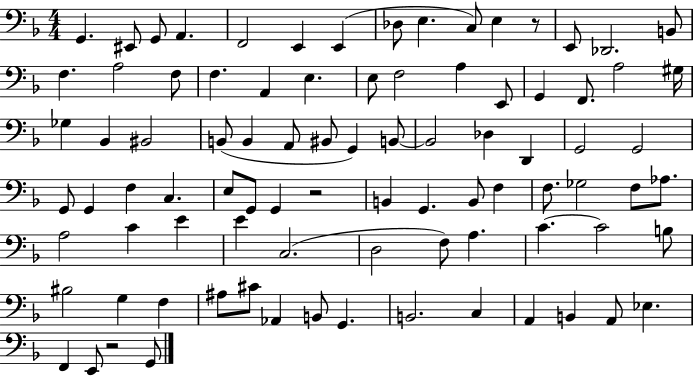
{
  \clef bass
  \numericTimeSignature
  \time 4/4
  \key f \major
  g,4. eis,8 g,8 a,4. | f,2 e,4 e,4( | des8 e4. c8) e4 r8 | e,8 des,2. b,8 | \break f4. a2 f8 | f4. a,4 e4. | e8 f2 a4 e,8 | g,4 f,8. a2 gis16 | \break ges4 bes,4 bis,2 | b,8( b,4 a,8 bis,8 g,4) b,8~ | b,2 des4 d,4 | g,2 g,2 | \break g,8 g,4 f4 c4. | e8 g,8 g,4 r2 | b,4 g,4. b,8 f4 | f8. ges2 f8 aes8. | \break a2 c'4 e'4 | e'4 c2.( | d2 f8) a4. | c'4.~ c'2 b8 | \break bis2 g4 f4 | ais8 cis'8 aes,4 b,8 g,4. | b,2. c4 | a,4 b,4 a,8 ees4. | \break f,4 e,8 r2 g,8 | \bar "|."
}